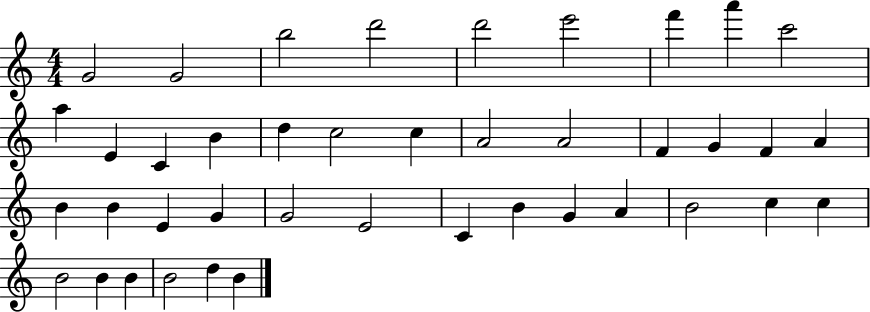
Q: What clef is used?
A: treble